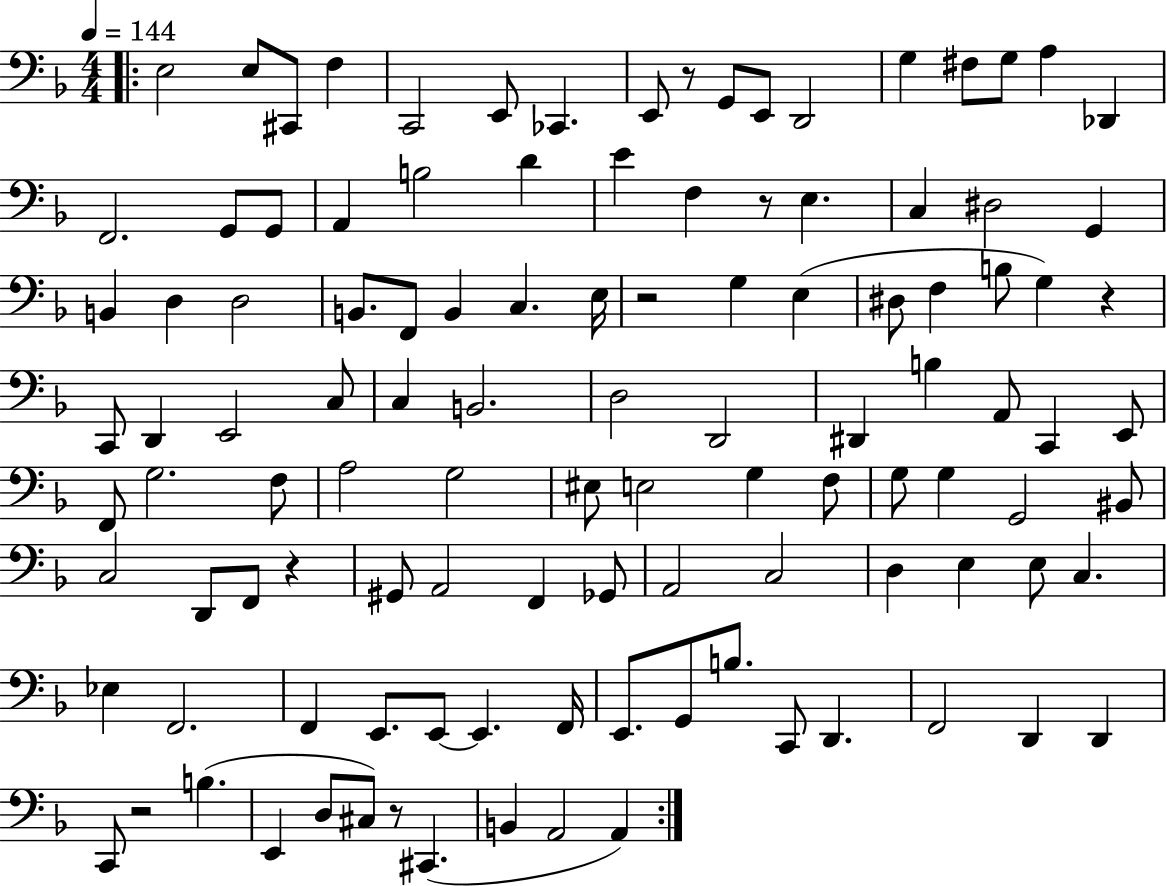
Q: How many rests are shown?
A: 7